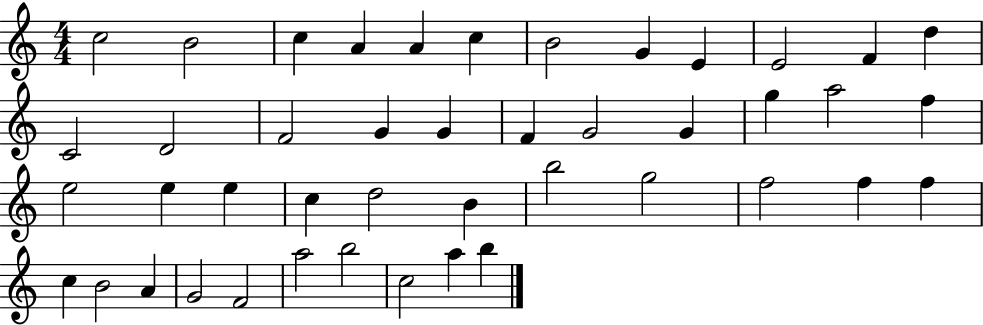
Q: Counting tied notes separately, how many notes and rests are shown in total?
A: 44